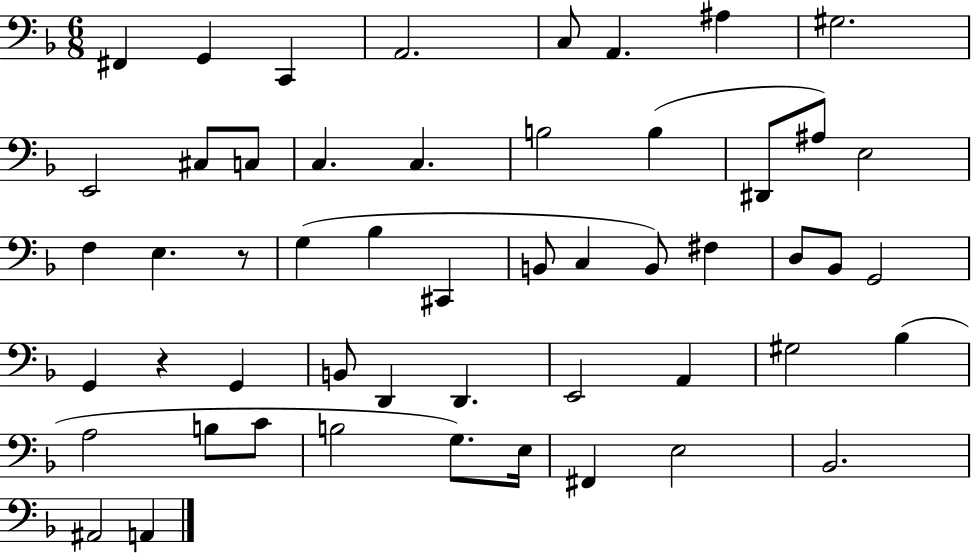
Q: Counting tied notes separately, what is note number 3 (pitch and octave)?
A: C2